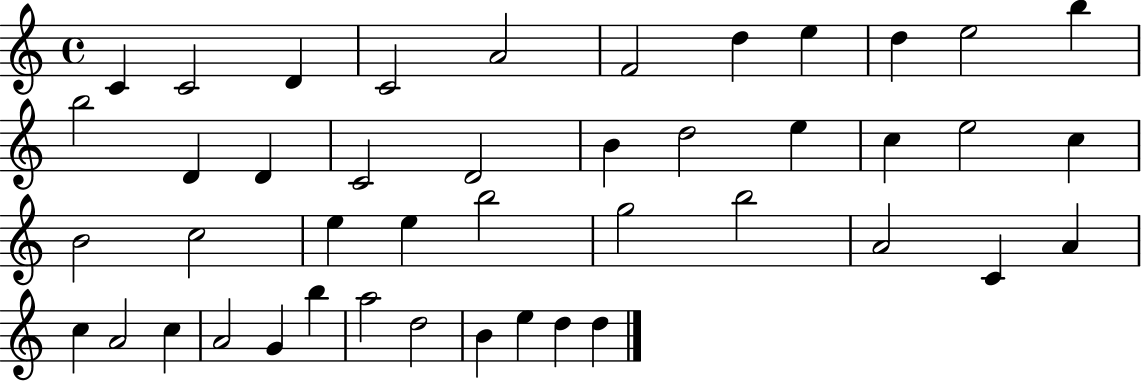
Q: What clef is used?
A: treble